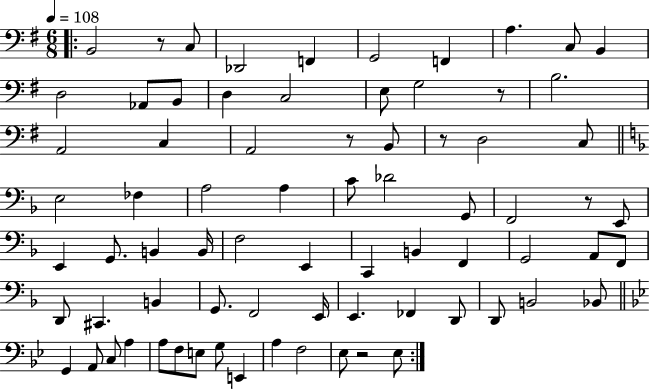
X:1
T:
M:6/8
L:1/8
Q:1/4=108
K:G clef=bass
|: B,,4 z C, | _D,,4 =F,,2 | G,,4 =F,,2 | A,3 C, B,,2 |
D,4 _A,, B,, | D,2 C,4 | E, G,4 z | B,6 |
A,,4 C,2 | A,,4 z B,, | z D,4 C, ||
K:F clef=bass
E,4 _F,2 | A,4 A,2 | C _D4 G,, | F,,4 z E,, |
E,,2 G,,3/2 =B,,2 =B,,/2 | F,4 E,,2 | C,,2 =B,,2 F,,2 | G,,4 A,, F,, |
D,, ^C,,3 =B,,2 | G,,3/2 F,,4 E,,/2 | E,,3 _F,,2 D,, | D,, =B,,4 _B,, ||
K:Gm clef=bass
G,,2 A,, C, A,2 | A, F, =E, G, =E,,2 | A,2 F,4 | E, z4 E, :|